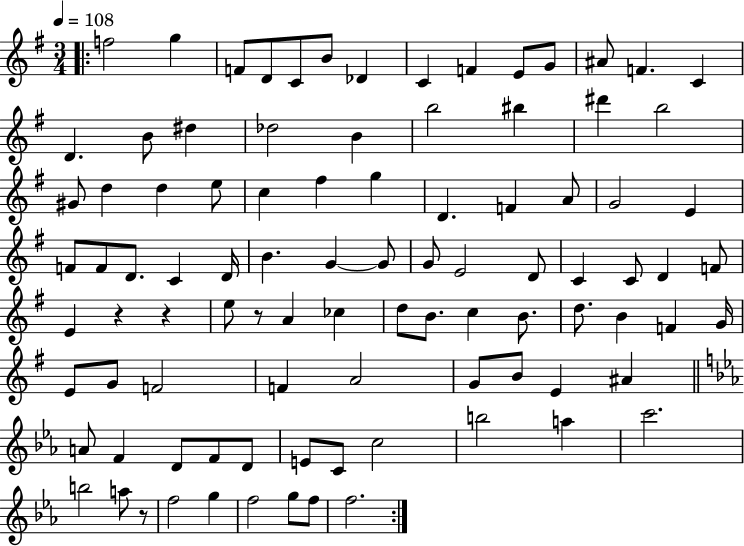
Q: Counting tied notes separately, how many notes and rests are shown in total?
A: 94